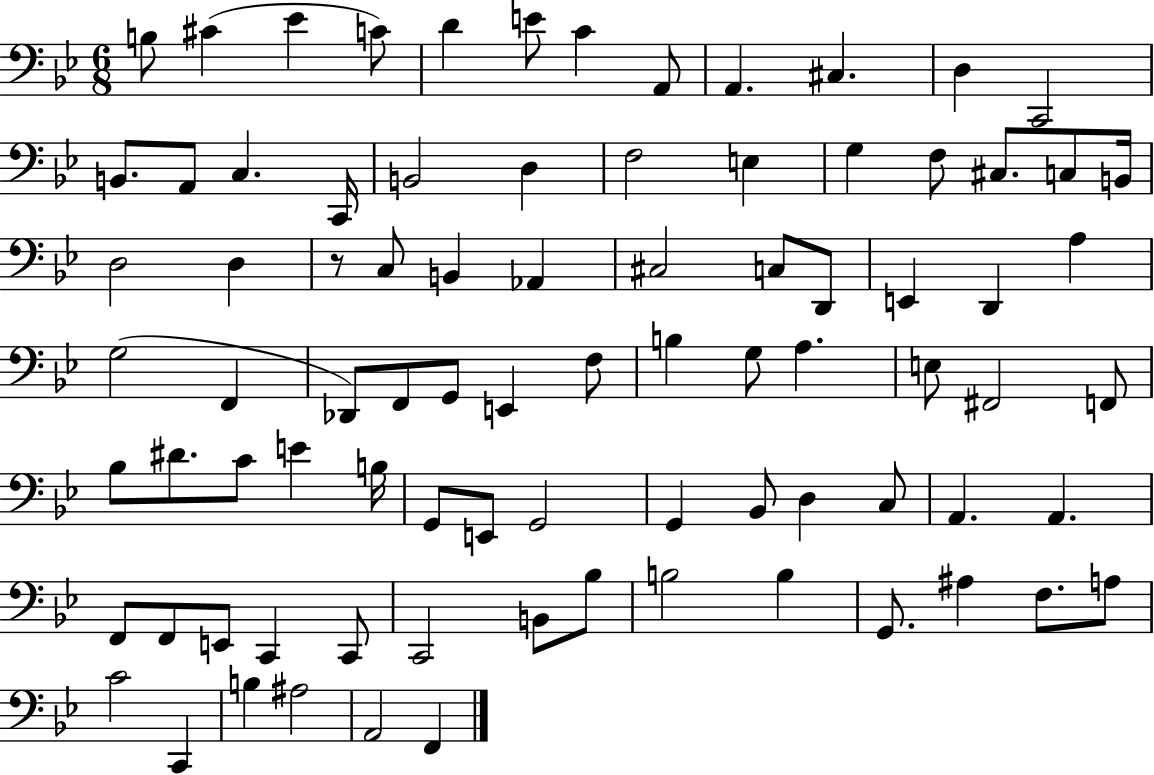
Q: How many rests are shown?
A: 1